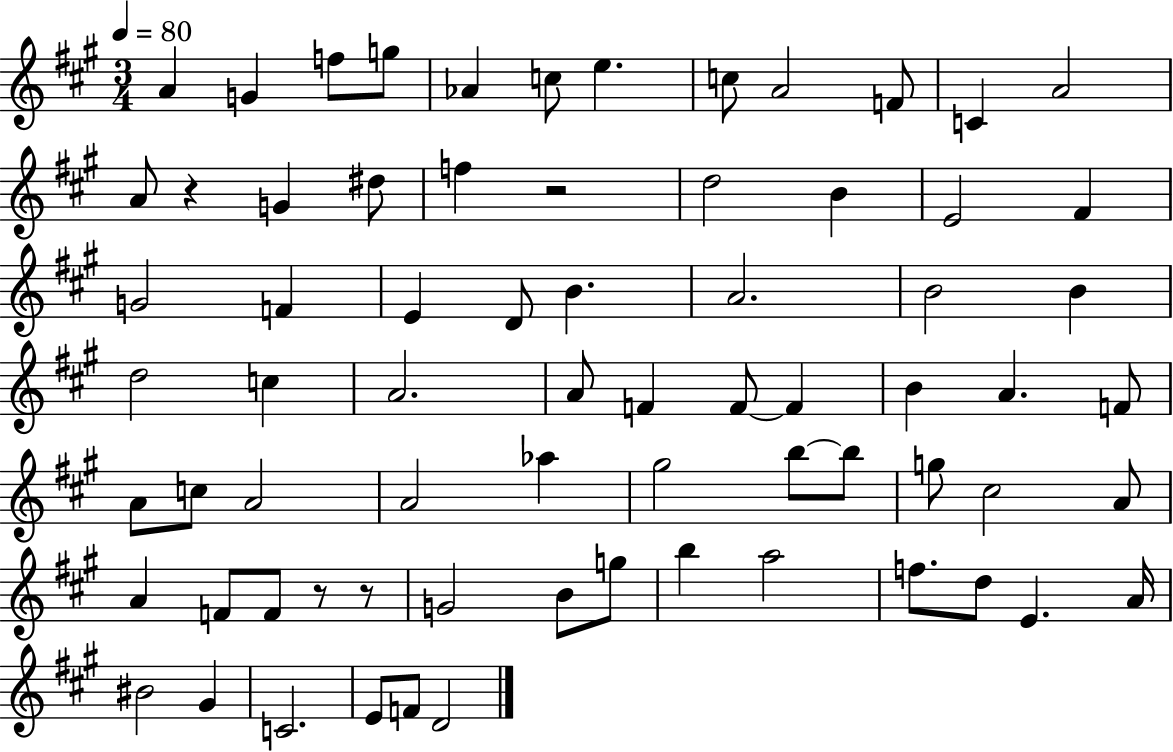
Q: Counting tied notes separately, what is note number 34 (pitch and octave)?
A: F4